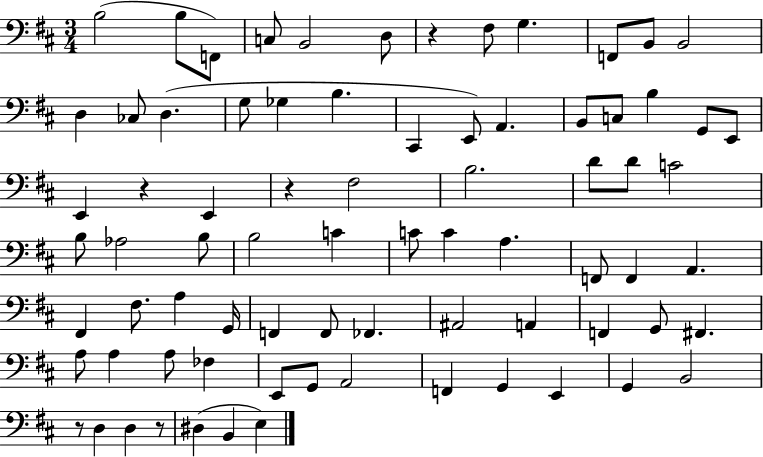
B3/h B3/e F2/e C3/e B2/h D3/e R/q F#3/e G3/q. F2/e B2/e B2/h D3/q Cb3/e D3/q. G3/e Gb3/q B3/q. C#2/q E2/e A2/q. B2/e C3/e B3/q G2/e E2/e E2/q R/q E2/q R/q F#3/h B3/h. D4/e D4/e C4/h B3/e Ab3/h B3/e B3/h C4/q C4/e C4/q A3/q. F2/e F2/q A2/q. F#2/q F#3/e. A3/q G2/s F2/q F2/e Fb2/q. A#2/h A2/q F2/q G2/e F#2/q. A3/e A3/q A3/e Fb3/q E2/e G2/e A2/h F2/q G2/q E2/q G2/q B2/h R/e D3/q D3/q R/e D#3/q B2/q E3/q